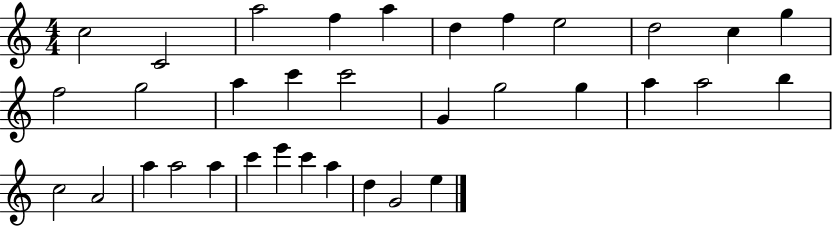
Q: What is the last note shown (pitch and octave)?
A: E5